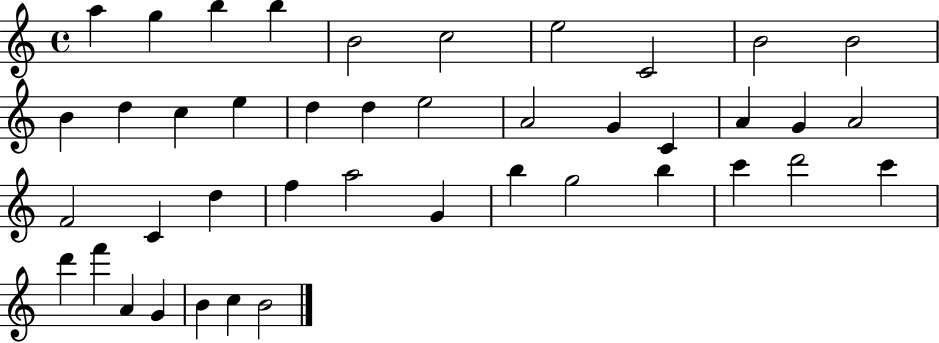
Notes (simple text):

A5/q G5/q B5/q B5/q B4/h C5/h E5/h C4/h B4/h B4/h B4/q D5/q C5/q E5/q D5/q D5/q E5/h A4/h G4/q C4/q A4/q G4/q A4/h F4/h C4/q D5/q F5/q A5/h G4/q B5/q G5/h B5/q C6/q D6/h C6/q D6/q F6/q A4/q G4/q B4/q C5/q B4/h